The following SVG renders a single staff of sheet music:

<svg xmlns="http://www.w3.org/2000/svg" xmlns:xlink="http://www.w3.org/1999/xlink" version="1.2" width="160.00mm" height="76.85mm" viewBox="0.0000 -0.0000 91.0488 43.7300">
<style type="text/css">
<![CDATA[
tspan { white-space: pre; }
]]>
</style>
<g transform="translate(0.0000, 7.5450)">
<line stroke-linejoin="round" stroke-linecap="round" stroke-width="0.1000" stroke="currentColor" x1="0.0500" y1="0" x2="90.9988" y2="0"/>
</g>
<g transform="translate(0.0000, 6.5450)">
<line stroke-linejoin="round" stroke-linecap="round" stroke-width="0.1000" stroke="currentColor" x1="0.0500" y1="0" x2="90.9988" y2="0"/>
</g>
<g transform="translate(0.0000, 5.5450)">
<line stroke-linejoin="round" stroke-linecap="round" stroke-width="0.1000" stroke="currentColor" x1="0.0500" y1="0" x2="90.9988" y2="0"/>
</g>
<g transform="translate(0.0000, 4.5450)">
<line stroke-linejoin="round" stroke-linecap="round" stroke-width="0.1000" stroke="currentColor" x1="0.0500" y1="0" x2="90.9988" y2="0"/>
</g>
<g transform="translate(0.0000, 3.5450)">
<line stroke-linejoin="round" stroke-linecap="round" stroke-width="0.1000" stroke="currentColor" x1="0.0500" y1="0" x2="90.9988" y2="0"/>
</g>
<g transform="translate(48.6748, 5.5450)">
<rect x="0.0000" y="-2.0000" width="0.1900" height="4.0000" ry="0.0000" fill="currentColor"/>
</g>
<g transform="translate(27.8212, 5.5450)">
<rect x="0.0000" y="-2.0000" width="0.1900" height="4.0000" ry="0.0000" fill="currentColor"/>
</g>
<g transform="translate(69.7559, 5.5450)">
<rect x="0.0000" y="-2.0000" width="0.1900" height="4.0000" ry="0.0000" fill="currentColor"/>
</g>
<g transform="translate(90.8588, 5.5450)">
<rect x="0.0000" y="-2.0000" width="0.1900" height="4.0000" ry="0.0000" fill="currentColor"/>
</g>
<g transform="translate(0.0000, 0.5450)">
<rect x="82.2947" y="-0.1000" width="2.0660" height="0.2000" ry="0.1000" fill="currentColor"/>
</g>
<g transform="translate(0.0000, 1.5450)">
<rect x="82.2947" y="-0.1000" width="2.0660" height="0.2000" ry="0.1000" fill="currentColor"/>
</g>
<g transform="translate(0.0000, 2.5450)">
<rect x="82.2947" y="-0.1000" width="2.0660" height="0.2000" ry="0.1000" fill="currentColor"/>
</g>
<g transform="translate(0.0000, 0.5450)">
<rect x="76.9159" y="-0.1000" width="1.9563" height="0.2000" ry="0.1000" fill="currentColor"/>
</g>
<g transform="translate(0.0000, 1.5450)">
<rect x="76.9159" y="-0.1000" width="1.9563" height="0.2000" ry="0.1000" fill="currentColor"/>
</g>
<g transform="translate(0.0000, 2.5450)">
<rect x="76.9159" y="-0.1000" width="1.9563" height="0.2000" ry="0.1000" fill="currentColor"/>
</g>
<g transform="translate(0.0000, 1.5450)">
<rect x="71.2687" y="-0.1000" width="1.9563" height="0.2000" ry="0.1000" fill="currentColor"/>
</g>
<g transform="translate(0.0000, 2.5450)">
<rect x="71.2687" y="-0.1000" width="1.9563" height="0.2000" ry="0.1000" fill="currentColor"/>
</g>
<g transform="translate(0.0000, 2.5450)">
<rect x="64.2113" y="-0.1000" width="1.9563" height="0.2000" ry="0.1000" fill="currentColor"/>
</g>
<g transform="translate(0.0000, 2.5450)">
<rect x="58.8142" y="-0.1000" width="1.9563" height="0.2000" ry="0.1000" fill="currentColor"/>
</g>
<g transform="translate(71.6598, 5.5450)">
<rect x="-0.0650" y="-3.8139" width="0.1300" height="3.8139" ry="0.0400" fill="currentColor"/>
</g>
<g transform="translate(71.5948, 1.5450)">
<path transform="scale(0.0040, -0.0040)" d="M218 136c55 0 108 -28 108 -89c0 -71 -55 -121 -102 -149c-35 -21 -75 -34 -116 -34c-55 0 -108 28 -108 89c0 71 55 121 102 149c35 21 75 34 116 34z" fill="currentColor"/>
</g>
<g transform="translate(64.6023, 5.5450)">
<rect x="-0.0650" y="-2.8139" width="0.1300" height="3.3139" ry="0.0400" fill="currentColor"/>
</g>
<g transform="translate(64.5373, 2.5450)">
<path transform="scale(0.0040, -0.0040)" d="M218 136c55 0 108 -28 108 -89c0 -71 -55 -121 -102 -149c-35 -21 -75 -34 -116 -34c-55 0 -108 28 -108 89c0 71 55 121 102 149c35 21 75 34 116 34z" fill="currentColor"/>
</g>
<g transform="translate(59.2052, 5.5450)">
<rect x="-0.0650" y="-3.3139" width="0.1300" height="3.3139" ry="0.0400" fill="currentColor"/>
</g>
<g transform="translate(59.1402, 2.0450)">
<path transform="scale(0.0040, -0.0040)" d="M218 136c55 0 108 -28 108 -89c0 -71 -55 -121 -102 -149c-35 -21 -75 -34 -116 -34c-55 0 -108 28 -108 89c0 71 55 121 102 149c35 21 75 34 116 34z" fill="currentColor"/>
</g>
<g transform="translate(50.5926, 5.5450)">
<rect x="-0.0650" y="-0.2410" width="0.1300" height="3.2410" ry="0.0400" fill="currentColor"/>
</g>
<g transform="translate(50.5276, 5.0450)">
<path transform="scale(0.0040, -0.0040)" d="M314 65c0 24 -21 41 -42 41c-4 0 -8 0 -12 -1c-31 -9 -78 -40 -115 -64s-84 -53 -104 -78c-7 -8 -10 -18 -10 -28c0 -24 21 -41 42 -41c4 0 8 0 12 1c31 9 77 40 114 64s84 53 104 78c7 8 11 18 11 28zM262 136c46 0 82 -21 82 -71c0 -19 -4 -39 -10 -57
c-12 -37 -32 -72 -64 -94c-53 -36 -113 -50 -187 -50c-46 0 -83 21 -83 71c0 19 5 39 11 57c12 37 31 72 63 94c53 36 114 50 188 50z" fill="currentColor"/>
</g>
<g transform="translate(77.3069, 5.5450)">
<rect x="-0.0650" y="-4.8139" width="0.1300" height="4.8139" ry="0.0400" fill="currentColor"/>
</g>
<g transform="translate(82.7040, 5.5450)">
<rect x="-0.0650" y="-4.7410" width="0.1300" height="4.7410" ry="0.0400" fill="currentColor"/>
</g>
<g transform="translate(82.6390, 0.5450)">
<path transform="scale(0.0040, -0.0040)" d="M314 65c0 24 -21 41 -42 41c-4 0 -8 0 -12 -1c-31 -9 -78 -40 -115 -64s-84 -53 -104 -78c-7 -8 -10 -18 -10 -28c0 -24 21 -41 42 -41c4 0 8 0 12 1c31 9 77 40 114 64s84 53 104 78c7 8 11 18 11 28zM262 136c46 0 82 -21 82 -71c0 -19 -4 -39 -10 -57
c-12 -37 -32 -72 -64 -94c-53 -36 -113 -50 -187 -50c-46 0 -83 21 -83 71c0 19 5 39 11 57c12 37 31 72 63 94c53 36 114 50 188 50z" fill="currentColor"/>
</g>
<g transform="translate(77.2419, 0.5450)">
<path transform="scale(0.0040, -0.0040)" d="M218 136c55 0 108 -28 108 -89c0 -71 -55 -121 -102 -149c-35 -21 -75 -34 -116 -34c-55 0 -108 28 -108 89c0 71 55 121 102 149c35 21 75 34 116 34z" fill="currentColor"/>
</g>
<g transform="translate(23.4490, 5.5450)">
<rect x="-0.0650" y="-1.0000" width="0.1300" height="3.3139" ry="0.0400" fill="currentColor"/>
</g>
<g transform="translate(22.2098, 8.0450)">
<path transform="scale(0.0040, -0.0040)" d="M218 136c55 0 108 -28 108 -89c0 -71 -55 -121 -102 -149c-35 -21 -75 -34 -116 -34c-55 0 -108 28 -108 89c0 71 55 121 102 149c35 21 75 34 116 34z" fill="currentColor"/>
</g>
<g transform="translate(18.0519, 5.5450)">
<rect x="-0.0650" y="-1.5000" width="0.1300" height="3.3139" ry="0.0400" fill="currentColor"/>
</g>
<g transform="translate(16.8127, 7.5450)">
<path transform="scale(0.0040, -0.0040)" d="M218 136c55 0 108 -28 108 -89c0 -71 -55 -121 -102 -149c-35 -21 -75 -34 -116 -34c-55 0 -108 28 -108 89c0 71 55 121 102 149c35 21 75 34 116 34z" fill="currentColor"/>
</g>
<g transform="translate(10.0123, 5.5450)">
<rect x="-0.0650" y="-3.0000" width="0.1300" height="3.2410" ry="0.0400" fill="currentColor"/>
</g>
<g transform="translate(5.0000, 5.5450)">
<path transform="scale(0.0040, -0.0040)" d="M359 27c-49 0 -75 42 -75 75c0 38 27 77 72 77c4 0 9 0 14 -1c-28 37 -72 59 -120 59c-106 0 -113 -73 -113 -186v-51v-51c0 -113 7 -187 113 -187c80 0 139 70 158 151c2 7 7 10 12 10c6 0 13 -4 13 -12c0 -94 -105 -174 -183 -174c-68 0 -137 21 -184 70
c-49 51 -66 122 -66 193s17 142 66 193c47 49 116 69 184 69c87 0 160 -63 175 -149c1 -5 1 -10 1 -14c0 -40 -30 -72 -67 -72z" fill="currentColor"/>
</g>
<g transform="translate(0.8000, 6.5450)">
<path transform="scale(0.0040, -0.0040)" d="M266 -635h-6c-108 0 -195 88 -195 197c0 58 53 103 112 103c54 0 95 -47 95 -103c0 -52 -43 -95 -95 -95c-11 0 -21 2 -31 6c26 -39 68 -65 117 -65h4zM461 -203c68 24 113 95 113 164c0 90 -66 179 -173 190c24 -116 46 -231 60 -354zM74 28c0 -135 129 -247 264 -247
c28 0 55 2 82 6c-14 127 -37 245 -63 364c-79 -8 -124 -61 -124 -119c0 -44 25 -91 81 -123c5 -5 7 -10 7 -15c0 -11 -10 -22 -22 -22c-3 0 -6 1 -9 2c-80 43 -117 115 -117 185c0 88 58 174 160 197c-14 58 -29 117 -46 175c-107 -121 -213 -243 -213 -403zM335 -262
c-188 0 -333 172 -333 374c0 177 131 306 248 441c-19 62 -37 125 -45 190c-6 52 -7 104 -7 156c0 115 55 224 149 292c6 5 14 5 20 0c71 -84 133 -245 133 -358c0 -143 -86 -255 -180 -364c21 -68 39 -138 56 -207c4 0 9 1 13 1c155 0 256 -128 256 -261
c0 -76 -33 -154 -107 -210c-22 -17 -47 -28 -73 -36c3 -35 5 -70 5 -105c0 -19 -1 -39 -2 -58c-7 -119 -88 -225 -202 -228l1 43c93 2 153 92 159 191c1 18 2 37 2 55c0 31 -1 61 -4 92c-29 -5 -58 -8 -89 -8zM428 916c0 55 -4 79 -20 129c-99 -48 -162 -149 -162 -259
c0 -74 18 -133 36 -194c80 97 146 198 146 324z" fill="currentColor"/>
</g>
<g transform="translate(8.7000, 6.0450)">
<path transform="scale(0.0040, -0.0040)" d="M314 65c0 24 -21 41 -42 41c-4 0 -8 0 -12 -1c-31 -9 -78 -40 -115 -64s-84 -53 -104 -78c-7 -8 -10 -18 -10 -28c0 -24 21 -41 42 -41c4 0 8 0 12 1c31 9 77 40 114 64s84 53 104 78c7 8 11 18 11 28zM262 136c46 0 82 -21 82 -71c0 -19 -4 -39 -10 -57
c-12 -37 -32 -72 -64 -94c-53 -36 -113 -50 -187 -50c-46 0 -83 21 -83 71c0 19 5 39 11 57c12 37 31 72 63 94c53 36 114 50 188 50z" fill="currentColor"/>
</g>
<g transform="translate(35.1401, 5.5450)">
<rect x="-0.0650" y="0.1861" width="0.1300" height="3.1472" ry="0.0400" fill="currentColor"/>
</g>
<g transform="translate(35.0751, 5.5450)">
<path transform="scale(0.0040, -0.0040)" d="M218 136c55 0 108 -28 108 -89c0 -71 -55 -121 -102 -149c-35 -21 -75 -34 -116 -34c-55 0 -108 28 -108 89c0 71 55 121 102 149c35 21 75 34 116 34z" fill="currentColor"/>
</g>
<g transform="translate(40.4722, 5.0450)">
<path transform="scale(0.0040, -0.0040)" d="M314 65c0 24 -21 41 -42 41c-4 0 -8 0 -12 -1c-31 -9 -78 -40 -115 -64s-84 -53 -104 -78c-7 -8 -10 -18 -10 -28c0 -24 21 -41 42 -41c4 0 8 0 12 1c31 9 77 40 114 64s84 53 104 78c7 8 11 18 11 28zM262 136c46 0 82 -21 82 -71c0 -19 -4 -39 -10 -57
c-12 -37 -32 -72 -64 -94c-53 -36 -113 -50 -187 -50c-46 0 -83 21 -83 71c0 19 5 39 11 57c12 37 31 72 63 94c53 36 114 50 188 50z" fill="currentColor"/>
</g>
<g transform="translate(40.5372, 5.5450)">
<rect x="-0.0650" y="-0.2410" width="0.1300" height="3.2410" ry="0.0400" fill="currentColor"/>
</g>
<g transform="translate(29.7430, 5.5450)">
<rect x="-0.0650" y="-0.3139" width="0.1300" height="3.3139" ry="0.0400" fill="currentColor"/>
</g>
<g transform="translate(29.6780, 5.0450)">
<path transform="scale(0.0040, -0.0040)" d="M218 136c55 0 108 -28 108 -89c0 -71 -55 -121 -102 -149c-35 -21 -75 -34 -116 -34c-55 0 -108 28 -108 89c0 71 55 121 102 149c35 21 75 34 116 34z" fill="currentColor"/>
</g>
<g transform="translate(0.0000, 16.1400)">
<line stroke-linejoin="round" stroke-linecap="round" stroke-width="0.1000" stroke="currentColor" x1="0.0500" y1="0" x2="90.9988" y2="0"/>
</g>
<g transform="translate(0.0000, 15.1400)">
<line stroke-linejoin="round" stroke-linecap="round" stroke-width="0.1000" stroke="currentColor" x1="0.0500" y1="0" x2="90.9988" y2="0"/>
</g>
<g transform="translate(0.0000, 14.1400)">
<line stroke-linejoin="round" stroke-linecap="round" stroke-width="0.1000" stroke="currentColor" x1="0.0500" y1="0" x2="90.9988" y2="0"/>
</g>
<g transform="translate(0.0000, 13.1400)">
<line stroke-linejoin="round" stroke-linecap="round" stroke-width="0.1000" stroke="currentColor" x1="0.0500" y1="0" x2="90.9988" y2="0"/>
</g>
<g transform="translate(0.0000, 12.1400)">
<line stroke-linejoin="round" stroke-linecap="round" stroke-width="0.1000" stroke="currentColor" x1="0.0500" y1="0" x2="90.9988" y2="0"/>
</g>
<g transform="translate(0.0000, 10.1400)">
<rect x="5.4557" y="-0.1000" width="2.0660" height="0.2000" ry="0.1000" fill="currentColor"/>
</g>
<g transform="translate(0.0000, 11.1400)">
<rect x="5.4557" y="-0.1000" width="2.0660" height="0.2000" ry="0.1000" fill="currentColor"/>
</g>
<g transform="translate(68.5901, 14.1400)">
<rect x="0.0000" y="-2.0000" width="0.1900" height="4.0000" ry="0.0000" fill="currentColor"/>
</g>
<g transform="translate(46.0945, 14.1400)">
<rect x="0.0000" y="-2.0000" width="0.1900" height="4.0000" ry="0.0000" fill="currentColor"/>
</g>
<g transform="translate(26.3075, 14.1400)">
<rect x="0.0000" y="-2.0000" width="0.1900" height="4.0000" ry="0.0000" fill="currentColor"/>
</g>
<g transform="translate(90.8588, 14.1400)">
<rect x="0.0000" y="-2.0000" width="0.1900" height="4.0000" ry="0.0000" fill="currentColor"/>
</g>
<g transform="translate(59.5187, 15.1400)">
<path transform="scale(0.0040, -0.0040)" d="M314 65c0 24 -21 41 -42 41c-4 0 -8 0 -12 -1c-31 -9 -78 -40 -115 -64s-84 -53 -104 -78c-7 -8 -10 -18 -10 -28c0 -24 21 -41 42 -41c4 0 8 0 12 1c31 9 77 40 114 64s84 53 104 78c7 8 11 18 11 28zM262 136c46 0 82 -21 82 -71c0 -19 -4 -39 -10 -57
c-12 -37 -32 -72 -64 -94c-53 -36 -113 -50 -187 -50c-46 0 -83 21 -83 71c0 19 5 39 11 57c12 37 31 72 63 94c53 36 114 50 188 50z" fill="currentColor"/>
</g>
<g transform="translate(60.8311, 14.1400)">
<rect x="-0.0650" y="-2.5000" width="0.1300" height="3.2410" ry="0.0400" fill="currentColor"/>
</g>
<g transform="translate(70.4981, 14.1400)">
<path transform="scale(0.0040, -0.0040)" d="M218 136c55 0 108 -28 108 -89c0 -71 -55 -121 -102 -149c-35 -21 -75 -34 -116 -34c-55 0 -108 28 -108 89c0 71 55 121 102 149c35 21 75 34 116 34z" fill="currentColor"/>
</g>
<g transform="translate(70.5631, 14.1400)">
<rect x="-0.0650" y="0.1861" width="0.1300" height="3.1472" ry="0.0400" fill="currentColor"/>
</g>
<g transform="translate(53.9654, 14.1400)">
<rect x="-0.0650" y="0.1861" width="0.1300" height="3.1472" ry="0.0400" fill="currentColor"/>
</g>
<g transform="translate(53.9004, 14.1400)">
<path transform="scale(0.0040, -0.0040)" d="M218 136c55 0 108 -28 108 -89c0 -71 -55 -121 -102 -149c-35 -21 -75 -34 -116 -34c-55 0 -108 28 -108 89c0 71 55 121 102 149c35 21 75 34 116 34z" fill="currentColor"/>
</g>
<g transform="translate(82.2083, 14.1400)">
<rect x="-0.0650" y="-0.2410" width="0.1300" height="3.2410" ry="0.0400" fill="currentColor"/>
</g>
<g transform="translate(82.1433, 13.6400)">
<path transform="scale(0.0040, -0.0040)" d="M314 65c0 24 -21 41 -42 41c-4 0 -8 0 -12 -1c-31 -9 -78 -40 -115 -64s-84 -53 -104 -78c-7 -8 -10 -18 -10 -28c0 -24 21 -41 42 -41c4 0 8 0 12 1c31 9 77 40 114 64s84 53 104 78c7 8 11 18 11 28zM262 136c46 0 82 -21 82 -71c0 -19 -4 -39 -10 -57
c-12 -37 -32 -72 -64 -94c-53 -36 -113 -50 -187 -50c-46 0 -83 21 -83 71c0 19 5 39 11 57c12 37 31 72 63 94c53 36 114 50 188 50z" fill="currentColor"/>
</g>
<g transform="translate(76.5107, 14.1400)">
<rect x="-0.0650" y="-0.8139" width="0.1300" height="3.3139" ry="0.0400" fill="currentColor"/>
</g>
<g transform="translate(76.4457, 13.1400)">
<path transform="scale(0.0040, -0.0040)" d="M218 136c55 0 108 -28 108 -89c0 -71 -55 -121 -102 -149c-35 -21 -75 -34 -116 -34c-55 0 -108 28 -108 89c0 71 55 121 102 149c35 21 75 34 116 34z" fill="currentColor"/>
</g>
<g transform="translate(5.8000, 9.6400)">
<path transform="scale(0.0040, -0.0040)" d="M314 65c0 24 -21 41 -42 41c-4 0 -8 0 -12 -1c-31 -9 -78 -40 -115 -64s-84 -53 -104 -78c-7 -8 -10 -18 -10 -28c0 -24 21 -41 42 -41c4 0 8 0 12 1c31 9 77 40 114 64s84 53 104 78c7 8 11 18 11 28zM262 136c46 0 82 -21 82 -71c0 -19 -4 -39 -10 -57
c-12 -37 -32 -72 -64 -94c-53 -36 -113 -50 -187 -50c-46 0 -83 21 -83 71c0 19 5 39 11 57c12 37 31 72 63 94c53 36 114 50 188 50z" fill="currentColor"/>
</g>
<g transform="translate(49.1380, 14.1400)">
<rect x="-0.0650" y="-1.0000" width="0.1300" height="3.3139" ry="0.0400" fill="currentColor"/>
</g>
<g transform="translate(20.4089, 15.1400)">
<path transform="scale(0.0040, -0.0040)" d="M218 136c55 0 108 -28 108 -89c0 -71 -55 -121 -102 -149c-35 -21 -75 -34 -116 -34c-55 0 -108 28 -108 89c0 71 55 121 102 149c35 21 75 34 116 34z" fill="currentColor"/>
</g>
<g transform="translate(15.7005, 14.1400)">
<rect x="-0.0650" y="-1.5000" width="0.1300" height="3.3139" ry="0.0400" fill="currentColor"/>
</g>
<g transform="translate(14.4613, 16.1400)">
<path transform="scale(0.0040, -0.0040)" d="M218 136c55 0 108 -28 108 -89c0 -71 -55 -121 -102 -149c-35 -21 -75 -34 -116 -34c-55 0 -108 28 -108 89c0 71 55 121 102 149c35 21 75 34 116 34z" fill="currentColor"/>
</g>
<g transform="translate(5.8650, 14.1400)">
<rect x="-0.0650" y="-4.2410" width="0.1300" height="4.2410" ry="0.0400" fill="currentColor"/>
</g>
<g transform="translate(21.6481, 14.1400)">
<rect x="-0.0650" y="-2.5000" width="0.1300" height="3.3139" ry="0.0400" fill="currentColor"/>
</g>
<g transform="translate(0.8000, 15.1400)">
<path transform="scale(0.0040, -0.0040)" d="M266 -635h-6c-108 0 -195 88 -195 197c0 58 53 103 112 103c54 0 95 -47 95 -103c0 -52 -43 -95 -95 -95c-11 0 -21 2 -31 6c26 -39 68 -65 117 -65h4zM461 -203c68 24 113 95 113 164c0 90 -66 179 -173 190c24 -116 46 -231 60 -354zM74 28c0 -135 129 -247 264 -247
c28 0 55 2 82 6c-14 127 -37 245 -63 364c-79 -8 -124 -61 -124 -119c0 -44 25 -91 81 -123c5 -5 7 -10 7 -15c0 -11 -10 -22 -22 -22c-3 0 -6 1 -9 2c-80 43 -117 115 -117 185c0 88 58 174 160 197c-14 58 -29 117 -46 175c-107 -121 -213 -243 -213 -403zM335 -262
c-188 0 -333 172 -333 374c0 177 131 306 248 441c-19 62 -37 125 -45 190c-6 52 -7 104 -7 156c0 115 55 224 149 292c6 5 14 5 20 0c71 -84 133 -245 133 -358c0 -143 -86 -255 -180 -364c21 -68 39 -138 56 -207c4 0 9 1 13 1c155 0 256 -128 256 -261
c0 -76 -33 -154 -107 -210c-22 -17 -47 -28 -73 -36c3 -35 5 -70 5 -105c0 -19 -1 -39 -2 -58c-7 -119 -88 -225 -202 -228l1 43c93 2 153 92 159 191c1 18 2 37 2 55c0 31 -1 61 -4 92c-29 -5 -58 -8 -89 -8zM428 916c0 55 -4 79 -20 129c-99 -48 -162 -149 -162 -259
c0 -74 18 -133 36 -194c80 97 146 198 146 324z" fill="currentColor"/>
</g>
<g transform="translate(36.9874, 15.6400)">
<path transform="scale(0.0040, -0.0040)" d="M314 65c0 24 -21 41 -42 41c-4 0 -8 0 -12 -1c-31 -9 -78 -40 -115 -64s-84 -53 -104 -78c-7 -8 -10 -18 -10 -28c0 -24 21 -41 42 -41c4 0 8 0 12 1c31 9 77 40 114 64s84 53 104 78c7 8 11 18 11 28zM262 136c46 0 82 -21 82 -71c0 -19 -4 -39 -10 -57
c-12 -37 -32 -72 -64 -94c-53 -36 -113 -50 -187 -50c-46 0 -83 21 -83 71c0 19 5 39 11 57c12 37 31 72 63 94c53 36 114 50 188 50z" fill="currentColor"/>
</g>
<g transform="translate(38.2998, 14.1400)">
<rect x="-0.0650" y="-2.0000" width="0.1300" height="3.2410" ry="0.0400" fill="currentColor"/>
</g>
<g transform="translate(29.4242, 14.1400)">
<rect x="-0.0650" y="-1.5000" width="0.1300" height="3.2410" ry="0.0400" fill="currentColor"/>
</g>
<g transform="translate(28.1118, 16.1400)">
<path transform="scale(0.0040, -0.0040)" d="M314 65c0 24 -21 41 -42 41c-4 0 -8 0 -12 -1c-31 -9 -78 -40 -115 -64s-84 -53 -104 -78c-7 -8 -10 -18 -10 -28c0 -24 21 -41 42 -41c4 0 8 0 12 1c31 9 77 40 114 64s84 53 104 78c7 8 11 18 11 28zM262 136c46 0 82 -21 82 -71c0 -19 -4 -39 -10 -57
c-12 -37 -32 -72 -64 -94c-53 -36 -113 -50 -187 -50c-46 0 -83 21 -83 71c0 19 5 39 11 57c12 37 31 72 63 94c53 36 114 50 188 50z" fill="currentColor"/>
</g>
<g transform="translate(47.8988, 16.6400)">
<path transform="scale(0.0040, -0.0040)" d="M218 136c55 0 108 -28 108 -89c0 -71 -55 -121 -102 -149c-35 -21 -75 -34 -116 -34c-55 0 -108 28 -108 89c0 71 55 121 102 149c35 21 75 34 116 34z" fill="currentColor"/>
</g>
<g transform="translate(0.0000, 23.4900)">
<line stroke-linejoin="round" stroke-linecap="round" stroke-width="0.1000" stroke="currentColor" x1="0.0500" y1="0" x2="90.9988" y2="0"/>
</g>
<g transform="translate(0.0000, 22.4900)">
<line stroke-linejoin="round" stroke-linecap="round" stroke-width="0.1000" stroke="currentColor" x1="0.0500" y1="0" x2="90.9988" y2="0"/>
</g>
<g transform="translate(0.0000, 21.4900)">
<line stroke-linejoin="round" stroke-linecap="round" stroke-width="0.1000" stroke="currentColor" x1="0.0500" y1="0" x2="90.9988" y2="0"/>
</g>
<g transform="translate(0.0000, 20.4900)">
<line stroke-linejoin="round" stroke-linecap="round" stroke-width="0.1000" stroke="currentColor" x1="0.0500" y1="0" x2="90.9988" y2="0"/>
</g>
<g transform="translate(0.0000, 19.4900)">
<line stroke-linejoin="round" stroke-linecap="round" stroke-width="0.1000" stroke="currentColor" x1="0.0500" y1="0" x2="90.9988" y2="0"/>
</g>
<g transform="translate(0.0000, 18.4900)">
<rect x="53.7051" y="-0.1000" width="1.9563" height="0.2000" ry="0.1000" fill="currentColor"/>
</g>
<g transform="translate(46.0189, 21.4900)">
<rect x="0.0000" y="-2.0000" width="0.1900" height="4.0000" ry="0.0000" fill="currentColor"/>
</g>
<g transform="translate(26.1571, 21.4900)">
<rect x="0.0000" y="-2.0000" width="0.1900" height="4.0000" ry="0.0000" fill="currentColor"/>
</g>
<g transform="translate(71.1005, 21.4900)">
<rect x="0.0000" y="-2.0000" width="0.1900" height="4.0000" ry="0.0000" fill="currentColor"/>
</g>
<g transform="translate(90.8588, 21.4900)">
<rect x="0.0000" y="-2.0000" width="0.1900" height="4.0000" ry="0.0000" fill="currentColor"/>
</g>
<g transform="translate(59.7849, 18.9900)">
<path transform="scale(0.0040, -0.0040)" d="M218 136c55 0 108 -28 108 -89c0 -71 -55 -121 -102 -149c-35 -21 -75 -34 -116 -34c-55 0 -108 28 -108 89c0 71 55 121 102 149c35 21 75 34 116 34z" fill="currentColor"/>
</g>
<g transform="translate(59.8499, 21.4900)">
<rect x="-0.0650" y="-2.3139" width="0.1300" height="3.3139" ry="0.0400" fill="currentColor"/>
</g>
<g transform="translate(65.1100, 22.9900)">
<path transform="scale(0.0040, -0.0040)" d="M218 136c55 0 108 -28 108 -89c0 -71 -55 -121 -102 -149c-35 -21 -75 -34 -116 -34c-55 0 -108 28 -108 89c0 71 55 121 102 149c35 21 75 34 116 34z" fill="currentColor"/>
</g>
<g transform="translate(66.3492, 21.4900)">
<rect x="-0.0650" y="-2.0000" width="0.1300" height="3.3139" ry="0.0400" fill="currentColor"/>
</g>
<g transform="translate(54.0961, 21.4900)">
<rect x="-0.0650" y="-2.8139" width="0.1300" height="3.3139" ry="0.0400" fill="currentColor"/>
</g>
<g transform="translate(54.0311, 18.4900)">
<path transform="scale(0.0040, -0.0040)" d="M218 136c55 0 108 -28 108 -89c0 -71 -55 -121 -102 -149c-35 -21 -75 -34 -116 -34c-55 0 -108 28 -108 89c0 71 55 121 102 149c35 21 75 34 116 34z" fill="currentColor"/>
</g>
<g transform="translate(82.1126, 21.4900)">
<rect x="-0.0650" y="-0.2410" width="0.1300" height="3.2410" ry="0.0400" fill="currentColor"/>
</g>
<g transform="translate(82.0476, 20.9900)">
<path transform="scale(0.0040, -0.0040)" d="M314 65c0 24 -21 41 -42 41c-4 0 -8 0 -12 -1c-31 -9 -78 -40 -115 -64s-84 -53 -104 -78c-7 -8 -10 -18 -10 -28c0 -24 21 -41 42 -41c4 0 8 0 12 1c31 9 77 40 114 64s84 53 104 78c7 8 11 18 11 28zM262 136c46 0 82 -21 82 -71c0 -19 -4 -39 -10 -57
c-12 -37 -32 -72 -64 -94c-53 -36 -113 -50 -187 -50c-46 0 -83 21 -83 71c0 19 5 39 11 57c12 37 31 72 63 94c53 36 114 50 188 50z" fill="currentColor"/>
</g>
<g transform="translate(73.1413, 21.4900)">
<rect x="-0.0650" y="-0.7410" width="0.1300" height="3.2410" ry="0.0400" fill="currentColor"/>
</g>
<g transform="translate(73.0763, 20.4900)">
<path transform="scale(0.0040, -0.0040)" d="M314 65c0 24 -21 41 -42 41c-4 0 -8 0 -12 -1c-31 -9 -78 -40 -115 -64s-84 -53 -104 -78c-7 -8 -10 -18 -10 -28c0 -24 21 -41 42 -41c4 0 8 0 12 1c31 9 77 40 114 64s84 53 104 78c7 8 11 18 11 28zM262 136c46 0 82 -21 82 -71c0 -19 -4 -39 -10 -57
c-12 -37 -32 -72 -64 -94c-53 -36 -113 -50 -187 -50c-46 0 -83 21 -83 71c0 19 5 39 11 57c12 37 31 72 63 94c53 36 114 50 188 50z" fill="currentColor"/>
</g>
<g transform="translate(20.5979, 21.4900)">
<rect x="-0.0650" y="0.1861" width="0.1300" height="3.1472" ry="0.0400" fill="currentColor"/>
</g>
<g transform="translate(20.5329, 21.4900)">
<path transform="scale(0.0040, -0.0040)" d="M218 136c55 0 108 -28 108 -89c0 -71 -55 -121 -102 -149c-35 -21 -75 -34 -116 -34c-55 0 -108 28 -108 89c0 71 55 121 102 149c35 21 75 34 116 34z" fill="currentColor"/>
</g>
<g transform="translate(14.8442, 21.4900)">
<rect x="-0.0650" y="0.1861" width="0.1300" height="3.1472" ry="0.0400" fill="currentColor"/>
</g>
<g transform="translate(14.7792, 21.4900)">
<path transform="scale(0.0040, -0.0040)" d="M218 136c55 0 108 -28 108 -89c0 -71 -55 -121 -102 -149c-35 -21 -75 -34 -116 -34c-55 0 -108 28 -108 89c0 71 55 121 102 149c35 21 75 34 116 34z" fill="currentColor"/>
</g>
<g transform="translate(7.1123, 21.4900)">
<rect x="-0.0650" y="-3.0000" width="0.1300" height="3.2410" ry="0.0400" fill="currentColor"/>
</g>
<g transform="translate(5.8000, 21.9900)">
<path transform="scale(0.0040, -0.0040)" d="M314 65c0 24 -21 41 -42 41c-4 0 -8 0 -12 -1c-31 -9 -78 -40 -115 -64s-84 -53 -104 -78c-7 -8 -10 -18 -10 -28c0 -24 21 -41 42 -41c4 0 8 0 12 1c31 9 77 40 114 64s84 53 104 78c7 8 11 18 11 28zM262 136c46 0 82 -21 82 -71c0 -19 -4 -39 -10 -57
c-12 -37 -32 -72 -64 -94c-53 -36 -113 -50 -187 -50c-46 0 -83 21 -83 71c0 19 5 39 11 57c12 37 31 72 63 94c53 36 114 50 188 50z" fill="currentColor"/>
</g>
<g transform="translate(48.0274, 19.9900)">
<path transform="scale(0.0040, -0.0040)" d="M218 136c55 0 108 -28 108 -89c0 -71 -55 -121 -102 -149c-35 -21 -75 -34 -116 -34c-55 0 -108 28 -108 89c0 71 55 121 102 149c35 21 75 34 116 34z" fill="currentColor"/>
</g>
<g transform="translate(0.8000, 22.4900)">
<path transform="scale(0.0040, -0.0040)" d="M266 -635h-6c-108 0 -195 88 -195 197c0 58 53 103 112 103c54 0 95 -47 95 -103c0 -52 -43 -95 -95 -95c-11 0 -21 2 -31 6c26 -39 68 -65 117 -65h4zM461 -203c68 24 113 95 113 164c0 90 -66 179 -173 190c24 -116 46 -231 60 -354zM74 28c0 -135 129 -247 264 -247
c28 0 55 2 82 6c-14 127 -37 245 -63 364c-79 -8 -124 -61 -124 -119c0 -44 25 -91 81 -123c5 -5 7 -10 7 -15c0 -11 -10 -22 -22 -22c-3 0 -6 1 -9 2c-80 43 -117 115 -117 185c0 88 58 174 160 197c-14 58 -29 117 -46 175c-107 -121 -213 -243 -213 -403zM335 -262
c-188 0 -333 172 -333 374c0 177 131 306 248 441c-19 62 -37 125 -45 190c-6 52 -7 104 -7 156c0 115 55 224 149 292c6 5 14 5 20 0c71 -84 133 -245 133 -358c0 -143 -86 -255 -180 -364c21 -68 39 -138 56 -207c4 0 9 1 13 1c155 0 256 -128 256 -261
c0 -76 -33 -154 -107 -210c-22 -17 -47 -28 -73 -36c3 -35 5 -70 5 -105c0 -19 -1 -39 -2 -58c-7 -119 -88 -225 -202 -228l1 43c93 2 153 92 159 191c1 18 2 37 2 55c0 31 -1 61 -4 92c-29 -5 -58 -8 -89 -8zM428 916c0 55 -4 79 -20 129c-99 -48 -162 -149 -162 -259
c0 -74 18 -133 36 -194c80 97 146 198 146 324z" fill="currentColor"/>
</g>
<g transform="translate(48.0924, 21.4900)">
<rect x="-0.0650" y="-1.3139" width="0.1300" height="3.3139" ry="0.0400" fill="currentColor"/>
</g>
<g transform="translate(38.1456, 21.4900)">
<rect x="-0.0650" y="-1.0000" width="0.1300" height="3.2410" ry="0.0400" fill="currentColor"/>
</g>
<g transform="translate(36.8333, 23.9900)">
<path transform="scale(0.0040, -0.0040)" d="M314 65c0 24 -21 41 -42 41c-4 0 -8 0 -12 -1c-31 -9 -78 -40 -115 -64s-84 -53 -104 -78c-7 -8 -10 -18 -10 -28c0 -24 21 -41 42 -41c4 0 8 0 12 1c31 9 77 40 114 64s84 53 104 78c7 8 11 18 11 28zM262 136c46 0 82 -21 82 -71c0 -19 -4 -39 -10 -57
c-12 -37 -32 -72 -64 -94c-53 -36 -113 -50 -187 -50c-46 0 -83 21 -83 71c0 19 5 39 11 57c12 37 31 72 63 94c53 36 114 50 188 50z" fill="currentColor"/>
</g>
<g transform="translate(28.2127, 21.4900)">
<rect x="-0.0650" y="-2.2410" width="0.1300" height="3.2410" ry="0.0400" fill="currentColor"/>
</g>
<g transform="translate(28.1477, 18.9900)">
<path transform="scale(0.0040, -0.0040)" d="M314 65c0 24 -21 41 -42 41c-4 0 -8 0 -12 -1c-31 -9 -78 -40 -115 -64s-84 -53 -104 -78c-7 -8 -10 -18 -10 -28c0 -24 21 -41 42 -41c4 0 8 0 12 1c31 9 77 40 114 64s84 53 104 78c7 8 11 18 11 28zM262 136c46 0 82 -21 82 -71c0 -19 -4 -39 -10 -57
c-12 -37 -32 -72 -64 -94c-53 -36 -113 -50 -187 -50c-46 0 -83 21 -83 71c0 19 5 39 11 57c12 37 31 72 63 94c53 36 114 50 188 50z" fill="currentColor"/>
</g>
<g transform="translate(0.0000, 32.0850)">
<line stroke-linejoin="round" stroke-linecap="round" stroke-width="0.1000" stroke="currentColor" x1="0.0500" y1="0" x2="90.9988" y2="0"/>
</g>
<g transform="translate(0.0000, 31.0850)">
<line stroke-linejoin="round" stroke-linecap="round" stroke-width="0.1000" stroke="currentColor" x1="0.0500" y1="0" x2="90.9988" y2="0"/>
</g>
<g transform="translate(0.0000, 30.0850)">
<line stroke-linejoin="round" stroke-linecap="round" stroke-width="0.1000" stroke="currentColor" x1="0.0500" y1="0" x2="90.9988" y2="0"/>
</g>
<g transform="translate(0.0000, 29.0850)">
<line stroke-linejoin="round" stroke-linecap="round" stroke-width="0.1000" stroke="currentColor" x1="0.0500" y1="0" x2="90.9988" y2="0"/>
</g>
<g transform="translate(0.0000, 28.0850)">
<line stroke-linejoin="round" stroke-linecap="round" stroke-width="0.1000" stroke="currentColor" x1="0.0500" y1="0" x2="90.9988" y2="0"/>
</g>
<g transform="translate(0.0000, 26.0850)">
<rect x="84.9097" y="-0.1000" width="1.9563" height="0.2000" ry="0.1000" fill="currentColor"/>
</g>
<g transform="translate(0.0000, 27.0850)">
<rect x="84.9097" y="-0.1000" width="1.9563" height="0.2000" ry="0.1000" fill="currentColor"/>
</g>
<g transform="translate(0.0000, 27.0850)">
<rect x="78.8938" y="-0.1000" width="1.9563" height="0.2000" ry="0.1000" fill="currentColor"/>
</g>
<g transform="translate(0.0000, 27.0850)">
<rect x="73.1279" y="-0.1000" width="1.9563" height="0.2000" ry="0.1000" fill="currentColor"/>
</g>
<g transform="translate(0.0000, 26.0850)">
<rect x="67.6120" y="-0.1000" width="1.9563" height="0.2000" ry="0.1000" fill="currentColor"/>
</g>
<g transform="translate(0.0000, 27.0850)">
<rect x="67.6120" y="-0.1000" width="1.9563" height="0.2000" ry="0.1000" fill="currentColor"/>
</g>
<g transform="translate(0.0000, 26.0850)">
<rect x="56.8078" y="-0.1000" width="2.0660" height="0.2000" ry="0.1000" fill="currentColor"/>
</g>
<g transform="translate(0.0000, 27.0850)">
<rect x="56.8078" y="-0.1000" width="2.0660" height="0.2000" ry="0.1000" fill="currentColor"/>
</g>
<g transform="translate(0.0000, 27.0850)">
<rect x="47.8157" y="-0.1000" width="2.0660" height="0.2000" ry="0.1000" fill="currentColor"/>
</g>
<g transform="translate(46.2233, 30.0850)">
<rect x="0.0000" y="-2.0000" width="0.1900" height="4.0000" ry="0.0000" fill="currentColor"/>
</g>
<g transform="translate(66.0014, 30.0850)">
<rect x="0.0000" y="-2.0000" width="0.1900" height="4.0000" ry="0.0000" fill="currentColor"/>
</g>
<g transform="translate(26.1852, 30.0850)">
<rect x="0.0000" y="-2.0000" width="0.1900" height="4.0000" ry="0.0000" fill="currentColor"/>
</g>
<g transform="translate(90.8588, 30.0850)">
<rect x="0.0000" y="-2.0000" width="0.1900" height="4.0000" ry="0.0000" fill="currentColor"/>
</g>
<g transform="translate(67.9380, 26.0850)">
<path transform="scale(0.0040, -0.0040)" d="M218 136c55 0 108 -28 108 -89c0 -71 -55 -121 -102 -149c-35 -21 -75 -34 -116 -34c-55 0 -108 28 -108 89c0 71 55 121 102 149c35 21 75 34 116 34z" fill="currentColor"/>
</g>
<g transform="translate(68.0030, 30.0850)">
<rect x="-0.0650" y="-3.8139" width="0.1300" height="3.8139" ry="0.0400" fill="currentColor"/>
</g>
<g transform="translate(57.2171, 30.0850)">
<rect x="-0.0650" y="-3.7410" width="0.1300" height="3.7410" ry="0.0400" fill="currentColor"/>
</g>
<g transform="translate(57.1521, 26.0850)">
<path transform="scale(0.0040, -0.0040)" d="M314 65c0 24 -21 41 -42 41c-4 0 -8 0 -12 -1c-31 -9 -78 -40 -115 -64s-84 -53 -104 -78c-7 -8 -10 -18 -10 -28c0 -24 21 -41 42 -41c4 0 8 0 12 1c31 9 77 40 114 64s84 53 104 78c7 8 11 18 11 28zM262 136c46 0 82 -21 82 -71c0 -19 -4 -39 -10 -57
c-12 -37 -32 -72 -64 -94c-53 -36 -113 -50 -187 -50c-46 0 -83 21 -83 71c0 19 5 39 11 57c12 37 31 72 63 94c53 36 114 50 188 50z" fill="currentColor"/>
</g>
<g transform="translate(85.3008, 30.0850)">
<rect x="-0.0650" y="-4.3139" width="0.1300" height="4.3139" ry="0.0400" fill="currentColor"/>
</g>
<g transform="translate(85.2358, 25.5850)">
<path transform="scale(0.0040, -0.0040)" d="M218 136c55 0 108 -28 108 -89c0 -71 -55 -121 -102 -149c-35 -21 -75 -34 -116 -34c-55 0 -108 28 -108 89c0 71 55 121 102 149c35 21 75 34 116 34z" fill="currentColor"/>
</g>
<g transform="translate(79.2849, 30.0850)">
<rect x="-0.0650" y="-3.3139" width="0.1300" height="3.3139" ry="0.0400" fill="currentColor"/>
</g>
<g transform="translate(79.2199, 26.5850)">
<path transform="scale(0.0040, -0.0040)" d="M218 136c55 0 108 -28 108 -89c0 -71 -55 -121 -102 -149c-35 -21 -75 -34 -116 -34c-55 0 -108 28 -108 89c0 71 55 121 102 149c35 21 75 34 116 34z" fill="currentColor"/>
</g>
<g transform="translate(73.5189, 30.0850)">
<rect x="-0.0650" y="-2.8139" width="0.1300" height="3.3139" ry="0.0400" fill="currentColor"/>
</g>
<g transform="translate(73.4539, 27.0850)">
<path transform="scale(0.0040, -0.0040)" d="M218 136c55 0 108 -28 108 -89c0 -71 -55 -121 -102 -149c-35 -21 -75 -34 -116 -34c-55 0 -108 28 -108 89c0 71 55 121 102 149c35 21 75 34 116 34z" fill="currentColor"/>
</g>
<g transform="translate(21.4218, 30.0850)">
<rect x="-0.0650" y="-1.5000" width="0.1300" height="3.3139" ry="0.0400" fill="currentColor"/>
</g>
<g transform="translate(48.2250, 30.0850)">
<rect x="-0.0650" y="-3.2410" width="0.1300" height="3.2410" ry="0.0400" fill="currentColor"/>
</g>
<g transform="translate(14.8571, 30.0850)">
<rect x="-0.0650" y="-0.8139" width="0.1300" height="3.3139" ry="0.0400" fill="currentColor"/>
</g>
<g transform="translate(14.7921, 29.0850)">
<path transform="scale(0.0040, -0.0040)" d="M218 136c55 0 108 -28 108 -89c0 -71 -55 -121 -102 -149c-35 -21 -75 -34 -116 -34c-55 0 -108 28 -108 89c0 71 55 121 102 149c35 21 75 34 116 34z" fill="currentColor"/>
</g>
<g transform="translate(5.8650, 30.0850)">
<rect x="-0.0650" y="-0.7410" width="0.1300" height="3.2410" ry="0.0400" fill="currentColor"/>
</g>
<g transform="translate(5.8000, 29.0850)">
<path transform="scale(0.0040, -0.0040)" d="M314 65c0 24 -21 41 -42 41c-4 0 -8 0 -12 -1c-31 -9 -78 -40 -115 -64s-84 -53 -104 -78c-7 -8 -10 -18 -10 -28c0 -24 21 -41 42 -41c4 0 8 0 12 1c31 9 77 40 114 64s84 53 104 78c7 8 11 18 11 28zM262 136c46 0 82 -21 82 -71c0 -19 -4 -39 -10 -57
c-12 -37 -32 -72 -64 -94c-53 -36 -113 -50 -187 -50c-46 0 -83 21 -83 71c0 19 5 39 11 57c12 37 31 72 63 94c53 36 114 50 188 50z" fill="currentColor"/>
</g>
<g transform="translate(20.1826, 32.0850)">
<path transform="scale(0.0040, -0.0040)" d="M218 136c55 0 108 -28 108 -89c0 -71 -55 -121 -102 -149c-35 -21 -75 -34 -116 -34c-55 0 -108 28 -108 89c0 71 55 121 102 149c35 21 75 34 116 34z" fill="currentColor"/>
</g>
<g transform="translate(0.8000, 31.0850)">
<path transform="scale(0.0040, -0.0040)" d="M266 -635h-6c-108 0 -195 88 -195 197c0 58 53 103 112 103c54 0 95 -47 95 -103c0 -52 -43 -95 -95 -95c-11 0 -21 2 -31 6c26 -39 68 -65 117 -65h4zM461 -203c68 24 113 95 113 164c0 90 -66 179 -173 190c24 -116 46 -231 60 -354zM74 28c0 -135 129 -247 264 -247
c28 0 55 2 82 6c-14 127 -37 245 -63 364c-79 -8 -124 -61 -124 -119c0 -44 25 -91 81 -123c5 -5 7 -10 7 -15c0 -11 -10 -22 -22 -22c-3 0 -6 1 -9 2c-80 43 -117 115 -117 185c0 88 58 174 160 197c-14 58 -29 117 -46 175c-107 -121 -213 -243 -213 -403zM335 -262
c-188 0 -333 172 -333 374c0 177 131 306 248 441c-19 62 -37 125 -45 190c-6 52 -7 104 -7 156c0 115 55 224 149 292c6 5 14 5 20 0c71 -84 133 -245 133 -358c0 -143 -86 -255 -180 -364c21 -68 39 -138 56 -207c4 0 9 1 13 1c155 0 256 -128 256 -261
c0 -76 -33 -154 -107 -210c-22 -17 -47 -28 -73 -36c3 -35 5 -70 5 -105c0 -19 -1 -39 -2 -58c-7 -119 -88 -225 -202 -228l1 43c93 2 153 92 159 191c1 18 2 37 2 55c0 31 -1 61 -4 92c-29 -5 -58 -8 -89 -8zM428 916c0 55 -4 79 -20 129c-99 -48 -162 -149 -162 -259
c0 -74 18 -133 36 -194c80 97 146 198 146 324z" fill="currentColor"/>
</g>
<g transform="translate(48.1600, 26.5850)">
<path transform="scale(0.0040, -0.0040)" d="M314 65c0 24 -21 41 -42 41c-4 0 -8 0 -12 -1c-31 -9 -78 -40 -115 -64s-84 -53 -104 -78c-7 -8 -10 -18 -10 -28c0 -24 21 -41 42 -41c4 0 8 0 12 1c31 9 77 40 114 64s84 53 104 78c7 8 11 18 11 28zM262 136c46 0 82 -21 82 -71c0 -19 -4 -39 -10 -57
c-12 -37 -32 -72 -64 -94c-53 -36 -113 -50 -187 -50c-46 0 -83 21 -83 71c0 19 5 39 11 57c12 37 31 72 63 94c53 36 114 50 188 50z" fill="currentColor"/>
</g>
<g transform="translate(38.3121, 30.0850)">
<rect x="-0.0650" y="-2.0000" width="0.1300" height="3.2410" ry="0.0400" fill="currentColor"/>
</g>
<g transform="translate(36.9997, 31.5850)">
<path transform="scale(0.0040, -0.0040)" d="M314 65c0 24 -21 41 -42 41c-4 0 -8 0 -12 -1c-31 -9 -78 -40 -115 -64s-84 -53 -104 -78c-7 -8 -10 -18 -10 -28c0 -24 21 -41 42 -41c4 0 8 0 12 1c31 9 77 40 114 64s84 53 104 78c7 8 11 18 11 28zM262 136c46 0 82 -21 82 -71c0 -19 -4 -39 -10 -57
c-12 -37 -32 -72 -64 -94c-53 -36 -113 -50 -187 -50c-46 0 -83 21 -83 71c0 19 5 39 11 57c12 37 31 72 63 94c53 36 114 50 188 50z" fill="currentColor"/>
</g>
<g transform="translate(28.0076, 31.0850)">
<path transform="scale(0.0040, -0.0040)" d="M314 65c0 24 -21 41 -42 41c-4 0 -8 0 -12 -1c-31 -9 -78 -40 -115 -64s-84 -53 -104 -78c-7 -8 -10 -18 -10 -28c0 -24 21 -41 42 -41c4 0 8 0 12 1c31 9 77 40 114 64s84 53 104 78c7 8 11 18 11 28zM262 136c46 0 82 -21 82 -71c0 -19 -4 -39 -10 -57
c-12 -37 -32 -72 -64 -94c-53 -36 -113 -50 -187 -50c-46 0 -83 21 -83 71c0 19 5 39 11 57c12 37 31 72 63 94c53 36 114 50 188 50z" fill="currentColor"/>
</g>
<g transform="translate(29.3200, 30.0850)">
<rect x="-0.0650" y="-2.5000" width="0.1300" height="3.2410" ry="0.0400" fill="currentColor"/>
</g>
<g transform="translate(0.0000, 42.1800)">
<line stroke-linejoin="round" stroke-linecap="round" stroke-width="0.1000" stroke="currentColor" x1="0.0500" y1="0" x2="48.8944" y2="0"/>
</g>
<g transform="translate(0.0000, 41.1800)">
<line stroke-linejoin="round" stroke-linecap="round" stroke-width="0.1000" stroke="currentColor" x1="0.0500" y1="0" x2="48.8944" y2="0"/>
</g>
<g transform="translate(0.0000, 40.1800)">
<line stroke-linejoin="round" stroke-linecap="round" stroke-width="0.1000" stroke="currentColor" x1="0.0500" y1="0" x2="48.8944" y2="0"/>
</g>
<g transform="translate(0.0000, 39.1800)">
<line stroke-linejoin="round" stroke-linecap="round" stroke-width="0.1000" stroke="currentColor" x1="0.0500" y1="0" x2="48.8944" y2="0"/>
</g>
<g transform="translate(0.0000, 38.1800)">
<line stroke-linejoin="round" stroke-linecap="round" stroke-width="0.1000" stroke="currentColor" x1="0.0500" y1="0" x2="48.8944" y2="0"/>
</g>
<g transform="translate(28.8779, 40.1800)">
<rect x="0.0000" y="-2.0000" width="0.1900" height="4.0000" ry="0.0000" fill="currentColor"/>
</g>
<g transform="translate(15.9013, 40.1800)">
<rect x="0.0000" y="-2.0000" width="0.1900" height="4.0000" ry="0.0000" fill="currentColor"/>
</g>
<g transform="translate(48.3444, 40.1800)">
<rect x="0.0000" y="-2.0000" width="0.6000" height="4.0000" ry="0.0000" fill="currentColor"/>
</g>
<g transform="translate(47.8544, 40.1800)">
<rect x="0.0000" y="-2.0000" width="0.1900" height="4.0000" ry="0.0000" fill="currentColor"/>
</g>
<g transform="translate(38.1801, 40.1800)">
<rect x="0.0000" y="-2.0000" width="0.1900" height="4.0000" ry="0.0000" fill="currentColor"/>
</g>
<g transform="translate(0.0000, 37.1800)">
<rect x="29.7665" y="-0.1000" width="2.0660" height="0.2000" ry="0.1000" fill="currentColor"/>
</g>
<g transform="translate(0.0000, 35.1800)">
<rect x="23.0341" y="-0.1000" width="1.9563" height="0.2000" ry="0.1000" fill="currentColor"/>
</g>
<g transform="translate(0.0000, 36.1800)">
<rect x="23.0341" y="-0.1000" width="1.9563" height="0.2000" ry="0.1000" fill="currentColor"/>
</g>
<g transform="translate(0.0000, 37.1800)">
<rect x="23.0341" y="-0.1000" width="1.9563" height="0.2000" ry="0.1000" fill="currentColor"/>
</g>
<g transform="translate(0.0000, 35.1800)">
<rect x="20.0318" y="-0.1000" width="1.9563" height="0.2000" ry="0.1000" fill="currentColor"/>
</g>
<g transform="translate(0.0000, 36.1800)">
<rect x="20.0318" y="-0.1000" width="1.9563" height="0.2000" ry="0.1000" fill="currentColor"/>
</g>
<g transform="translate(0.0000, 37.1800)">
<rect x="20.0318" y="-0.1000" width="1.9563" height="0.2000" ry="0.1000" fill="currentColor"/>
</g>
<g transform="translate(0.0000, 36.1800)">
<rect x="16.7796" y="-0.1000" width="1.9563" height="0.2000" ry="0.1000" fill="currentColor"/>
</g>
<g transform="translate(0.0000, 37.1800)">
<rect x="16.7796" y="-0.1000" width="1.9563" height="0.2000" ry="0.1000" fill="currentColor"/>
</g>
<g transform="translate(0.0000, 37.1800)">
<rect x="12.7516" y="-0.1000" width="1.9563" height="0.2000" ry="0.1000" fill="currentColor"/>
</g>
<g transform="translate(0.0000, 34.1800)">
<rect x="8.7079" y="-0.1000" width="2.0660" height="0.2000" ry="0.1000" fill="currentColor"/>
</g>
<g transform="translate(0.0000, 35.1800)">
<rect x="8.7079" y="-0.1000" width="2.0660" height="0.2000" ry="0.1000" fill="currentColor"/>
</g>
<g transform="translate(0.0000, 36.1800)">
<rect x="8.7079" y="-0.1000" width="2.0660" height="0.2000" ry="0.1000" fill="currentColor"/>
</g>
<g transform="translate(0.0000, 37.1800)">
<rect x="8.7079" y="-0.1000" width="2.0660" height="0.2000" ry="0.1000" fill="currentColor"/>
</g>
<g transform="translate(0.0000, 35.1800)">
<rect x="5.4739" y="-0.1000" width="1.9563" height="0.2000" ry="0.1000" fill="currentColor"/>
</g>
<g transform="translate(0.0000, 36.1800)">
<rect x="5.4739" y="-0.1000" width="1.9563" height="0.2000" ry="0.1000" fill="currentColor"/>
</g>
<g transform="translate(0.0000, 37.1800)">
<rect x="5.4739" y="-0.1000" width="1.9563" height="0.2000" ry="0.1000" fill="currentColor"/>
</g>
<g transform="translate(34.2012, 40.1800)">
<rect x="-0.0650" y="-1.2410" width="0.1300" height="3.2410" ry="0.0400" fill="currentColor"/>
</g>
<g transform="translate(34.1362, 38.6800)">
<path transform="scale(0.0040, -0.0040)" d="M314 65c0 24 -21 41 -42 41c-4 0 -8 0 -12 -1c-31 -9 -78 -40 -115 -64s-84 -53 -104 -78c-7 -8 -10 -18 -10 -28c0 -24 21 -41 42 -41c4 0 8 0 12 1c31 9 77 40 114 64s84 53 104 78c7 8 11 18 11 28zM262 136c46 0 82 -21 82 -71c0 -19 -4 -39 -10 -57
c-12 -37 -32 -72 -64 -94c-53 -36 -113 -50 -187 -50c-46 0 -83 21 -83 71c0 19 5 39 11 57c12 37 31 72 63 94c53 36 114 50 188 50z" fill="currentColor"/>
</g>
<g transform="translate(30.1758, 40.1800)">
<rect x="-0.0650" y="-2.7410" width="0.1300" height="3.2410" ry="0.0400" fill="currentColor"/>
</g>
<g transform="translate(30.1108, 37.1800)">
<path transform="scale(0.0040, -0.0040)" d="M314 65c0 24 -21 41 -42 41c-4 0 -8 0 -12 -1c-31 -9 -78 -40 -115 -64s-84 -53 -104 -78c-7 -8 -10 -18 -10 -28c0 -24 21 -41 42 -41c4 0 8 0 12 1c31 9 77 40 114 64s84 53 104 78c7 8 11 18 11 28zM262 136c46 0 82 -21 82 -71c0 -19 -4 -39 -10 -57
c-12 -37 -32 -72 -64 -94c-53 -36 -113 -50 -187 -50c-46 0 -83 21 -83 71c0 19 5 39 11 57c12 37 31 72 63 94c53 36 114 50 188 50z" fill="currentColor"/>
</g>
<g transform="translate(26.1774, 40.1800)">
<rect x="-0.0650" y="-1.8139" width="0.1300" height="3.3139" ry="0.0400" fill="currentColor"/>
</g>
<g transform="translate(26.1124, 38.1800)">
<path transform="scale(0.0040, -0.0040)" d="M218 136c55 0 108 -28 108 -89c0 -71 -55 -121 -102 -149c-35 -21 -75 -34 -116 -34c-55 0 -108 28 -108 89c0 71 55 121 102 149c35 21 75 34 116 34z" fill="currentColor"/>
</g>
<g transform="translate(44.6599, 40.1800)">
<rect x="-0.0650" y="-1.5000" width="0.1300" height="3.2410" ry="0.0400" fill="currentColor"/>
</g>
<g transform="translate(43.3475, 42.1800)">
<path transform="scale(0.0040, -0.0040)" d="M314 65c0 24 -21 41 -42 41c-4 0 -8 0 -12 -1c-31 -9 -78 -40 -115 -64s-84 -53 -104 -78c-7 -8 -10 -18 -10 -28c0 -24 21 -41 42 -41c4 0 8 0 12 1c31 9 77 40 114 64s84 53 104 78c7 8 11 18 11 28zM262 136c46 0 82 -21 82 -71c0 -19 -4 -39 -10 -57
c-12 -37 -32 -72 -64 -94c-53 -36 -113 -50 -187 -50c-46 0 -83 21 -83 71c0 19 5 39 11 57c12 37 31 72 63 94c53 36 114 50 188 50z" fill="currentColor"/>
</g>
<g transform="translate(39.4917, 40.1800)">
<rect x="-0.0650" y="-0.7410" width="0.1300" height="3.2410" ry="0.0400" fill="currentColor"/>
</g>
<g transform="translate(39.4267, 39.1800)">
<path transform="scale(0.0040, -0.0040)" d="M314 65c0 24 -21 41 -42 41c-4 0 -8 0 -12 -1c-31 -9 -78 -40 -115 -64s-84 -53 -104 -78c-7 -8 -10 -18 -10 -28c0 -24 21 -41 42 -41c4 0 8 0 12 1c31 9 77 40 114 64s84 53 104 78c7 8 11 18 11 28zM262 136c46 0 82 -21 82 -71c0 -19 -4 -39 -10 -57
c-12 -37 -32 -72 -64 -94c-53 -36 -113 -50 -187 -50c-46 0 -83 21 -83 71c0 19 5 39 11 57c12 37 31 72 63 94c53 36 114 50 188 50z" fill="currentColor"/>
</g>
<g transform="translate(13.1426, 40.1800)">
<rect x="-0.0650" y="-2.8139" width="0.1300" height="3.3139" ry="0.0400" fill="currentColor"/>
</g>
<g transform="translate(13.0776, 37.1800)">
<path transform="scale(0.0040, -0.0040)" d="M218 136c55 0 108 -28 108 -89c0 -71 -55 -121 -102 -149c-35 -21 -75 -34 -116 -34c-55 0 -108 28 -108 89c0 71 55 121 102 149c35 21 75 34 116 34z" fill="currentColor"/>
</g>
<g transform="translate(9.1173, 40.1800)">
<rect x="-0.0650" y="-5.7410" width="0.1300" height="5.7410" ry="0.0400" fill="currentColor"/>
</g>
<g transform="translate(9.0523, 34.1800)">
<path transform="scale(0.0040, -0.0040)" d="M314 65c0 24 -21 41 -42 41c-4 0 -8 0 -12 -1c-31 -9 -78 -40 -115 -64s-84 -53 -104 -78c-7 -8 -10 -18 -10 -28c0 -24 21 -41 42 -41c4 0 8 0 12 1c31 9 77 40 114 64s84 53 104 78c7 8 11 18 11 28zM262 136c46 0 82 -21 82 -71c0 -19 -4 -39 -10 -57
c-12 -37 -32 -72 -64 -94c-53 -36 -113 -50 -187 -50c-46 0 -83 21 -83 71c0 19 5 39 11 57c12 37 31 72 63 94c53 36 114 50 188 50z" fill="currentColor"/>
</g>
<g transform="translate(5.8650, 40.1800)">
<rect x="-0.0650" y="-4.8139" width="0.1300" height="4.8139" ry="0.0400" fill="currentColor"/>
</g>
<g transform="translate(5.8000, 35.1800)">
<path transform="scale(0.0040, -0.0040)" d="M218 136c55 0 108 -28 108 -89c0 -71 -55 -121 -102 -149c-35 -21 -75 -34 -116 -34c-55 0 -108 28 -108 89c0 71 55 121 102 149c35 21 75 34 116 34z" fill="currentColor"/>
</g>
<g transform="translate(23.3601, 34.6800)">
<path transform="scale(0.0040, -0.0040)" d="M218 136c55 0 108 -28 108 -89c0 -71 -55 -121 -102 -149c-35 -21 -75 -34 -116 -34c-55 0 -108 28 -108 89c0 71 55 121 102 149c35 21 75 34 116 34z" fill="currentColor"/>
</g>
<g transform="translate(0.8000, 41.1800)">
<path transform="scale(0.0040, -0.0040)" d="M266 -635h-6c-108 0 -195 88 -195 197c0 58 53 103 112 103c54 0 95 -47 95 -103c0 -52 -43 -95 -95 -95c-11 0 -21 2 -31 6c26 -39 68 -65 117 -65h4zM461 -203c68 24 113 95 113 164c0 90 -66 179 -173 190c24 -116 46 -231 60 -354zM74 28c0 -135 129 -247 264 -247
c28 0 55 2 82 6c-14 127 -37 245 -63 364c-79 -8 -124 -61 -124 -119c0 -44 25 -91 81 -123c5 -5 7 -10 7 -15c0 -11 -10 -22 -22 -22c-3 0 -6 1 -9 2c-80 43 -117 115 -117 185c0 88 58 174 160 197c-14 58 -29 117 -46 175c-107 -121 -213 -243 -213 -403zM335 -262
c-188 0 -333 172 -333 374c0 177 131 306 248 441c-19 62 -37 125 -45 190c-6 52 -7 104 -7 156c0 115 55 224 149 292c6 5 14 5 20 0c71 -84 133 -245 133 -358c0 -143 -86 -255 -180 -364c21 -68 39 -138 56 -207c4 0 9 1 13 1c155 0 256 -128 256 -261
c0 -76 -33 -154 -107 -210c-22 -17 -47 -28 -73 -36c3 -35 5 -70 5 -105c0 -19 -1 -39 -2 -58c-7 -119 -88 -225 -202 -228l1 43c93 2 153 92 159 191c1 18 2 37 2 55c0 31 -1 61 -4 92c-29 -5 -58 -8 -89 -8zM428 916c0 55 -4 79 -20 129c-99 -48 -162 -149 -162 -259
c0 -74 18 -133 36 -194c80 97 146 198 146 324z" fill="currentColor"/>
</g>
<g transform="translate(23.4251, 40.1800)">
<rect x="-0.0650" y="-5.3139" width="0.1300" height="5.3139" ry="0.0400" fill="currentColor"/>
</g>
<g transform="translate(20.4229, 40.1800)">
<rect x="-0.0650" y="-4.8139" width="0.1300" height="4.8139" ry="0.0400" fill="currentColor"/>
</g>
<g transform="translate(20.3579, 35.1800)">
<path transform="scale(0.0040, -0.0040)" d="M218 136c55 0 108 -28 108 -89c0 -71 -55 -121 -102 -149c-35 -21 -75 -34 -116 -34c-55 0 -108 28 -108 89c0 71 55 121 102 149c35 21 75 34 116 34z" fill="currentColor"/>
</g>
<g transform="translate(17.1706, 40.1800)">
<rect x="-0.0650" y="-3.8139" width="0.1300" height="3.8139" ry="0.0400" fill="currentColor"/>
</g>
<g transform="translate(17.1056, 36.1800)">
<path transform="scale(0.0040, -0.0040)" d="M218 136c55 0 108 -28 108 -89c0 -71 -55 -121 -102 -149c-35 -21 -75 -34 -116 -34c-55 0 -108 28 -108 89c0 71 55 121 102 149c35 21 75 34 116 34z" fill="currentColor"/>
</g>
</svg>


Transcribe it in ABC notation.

X:1
T:
M:C
L:1/8
K:C
A4 E2 D2 | c2 B2 c4 | c4 b2 a2 | c'2 e'2 e'4 |
d'4 E2 G2 | E4 F4 | D2 B2 G4 | B2 d2 c4 |
A4 B2 B2 | g4 D4 | e2 a2 g2 F2 | d4 c4 |
d4 d2 E2 | G4 F4 | b4 c'4 | c'2 a2 b2 d'2 |
e'2 g'4 a2 | c'2 e'2 f'2 f2 | a4 e4 | d4 E4 |]